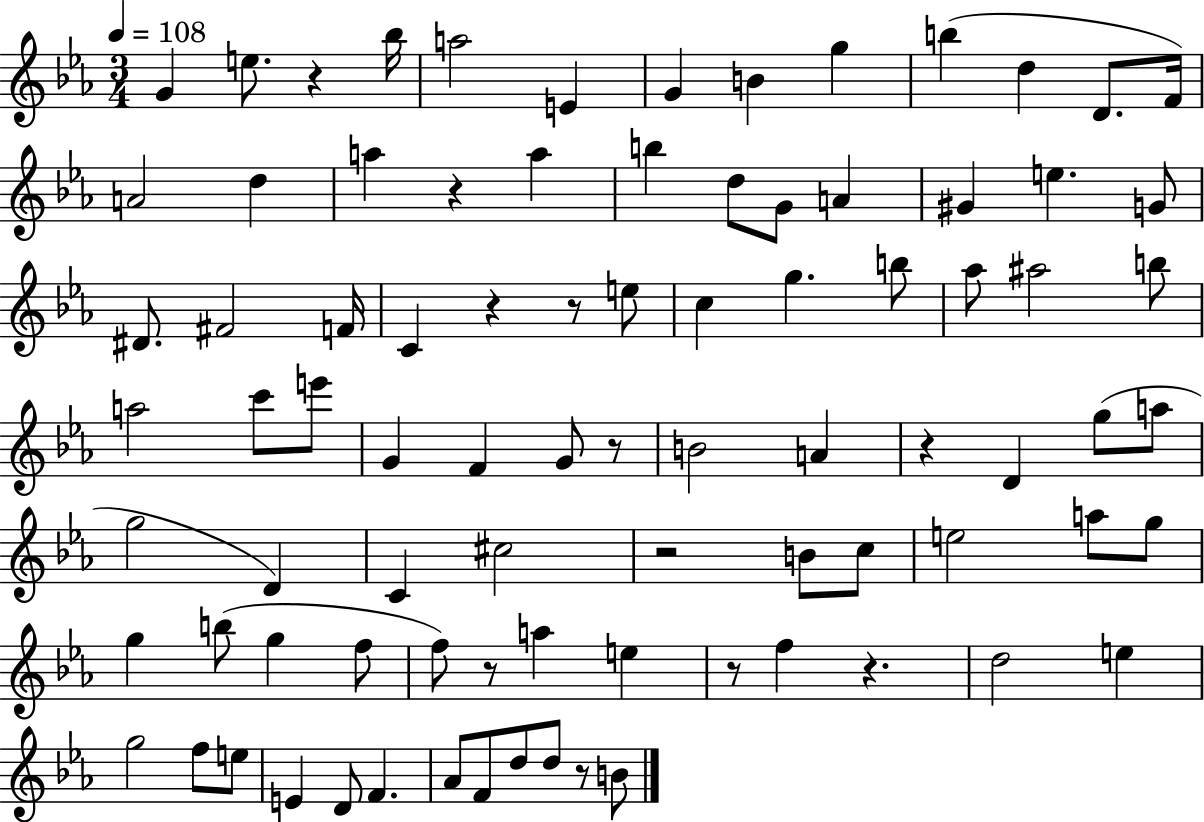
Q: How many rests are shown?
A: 11